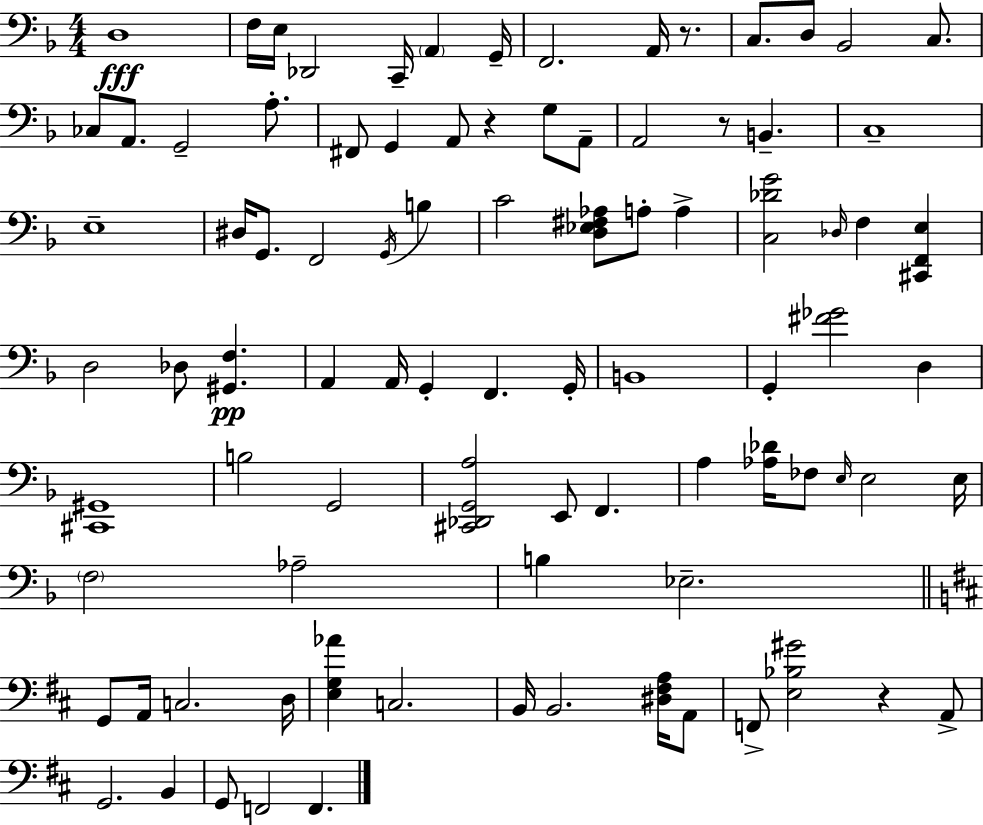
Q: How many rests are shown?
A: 4